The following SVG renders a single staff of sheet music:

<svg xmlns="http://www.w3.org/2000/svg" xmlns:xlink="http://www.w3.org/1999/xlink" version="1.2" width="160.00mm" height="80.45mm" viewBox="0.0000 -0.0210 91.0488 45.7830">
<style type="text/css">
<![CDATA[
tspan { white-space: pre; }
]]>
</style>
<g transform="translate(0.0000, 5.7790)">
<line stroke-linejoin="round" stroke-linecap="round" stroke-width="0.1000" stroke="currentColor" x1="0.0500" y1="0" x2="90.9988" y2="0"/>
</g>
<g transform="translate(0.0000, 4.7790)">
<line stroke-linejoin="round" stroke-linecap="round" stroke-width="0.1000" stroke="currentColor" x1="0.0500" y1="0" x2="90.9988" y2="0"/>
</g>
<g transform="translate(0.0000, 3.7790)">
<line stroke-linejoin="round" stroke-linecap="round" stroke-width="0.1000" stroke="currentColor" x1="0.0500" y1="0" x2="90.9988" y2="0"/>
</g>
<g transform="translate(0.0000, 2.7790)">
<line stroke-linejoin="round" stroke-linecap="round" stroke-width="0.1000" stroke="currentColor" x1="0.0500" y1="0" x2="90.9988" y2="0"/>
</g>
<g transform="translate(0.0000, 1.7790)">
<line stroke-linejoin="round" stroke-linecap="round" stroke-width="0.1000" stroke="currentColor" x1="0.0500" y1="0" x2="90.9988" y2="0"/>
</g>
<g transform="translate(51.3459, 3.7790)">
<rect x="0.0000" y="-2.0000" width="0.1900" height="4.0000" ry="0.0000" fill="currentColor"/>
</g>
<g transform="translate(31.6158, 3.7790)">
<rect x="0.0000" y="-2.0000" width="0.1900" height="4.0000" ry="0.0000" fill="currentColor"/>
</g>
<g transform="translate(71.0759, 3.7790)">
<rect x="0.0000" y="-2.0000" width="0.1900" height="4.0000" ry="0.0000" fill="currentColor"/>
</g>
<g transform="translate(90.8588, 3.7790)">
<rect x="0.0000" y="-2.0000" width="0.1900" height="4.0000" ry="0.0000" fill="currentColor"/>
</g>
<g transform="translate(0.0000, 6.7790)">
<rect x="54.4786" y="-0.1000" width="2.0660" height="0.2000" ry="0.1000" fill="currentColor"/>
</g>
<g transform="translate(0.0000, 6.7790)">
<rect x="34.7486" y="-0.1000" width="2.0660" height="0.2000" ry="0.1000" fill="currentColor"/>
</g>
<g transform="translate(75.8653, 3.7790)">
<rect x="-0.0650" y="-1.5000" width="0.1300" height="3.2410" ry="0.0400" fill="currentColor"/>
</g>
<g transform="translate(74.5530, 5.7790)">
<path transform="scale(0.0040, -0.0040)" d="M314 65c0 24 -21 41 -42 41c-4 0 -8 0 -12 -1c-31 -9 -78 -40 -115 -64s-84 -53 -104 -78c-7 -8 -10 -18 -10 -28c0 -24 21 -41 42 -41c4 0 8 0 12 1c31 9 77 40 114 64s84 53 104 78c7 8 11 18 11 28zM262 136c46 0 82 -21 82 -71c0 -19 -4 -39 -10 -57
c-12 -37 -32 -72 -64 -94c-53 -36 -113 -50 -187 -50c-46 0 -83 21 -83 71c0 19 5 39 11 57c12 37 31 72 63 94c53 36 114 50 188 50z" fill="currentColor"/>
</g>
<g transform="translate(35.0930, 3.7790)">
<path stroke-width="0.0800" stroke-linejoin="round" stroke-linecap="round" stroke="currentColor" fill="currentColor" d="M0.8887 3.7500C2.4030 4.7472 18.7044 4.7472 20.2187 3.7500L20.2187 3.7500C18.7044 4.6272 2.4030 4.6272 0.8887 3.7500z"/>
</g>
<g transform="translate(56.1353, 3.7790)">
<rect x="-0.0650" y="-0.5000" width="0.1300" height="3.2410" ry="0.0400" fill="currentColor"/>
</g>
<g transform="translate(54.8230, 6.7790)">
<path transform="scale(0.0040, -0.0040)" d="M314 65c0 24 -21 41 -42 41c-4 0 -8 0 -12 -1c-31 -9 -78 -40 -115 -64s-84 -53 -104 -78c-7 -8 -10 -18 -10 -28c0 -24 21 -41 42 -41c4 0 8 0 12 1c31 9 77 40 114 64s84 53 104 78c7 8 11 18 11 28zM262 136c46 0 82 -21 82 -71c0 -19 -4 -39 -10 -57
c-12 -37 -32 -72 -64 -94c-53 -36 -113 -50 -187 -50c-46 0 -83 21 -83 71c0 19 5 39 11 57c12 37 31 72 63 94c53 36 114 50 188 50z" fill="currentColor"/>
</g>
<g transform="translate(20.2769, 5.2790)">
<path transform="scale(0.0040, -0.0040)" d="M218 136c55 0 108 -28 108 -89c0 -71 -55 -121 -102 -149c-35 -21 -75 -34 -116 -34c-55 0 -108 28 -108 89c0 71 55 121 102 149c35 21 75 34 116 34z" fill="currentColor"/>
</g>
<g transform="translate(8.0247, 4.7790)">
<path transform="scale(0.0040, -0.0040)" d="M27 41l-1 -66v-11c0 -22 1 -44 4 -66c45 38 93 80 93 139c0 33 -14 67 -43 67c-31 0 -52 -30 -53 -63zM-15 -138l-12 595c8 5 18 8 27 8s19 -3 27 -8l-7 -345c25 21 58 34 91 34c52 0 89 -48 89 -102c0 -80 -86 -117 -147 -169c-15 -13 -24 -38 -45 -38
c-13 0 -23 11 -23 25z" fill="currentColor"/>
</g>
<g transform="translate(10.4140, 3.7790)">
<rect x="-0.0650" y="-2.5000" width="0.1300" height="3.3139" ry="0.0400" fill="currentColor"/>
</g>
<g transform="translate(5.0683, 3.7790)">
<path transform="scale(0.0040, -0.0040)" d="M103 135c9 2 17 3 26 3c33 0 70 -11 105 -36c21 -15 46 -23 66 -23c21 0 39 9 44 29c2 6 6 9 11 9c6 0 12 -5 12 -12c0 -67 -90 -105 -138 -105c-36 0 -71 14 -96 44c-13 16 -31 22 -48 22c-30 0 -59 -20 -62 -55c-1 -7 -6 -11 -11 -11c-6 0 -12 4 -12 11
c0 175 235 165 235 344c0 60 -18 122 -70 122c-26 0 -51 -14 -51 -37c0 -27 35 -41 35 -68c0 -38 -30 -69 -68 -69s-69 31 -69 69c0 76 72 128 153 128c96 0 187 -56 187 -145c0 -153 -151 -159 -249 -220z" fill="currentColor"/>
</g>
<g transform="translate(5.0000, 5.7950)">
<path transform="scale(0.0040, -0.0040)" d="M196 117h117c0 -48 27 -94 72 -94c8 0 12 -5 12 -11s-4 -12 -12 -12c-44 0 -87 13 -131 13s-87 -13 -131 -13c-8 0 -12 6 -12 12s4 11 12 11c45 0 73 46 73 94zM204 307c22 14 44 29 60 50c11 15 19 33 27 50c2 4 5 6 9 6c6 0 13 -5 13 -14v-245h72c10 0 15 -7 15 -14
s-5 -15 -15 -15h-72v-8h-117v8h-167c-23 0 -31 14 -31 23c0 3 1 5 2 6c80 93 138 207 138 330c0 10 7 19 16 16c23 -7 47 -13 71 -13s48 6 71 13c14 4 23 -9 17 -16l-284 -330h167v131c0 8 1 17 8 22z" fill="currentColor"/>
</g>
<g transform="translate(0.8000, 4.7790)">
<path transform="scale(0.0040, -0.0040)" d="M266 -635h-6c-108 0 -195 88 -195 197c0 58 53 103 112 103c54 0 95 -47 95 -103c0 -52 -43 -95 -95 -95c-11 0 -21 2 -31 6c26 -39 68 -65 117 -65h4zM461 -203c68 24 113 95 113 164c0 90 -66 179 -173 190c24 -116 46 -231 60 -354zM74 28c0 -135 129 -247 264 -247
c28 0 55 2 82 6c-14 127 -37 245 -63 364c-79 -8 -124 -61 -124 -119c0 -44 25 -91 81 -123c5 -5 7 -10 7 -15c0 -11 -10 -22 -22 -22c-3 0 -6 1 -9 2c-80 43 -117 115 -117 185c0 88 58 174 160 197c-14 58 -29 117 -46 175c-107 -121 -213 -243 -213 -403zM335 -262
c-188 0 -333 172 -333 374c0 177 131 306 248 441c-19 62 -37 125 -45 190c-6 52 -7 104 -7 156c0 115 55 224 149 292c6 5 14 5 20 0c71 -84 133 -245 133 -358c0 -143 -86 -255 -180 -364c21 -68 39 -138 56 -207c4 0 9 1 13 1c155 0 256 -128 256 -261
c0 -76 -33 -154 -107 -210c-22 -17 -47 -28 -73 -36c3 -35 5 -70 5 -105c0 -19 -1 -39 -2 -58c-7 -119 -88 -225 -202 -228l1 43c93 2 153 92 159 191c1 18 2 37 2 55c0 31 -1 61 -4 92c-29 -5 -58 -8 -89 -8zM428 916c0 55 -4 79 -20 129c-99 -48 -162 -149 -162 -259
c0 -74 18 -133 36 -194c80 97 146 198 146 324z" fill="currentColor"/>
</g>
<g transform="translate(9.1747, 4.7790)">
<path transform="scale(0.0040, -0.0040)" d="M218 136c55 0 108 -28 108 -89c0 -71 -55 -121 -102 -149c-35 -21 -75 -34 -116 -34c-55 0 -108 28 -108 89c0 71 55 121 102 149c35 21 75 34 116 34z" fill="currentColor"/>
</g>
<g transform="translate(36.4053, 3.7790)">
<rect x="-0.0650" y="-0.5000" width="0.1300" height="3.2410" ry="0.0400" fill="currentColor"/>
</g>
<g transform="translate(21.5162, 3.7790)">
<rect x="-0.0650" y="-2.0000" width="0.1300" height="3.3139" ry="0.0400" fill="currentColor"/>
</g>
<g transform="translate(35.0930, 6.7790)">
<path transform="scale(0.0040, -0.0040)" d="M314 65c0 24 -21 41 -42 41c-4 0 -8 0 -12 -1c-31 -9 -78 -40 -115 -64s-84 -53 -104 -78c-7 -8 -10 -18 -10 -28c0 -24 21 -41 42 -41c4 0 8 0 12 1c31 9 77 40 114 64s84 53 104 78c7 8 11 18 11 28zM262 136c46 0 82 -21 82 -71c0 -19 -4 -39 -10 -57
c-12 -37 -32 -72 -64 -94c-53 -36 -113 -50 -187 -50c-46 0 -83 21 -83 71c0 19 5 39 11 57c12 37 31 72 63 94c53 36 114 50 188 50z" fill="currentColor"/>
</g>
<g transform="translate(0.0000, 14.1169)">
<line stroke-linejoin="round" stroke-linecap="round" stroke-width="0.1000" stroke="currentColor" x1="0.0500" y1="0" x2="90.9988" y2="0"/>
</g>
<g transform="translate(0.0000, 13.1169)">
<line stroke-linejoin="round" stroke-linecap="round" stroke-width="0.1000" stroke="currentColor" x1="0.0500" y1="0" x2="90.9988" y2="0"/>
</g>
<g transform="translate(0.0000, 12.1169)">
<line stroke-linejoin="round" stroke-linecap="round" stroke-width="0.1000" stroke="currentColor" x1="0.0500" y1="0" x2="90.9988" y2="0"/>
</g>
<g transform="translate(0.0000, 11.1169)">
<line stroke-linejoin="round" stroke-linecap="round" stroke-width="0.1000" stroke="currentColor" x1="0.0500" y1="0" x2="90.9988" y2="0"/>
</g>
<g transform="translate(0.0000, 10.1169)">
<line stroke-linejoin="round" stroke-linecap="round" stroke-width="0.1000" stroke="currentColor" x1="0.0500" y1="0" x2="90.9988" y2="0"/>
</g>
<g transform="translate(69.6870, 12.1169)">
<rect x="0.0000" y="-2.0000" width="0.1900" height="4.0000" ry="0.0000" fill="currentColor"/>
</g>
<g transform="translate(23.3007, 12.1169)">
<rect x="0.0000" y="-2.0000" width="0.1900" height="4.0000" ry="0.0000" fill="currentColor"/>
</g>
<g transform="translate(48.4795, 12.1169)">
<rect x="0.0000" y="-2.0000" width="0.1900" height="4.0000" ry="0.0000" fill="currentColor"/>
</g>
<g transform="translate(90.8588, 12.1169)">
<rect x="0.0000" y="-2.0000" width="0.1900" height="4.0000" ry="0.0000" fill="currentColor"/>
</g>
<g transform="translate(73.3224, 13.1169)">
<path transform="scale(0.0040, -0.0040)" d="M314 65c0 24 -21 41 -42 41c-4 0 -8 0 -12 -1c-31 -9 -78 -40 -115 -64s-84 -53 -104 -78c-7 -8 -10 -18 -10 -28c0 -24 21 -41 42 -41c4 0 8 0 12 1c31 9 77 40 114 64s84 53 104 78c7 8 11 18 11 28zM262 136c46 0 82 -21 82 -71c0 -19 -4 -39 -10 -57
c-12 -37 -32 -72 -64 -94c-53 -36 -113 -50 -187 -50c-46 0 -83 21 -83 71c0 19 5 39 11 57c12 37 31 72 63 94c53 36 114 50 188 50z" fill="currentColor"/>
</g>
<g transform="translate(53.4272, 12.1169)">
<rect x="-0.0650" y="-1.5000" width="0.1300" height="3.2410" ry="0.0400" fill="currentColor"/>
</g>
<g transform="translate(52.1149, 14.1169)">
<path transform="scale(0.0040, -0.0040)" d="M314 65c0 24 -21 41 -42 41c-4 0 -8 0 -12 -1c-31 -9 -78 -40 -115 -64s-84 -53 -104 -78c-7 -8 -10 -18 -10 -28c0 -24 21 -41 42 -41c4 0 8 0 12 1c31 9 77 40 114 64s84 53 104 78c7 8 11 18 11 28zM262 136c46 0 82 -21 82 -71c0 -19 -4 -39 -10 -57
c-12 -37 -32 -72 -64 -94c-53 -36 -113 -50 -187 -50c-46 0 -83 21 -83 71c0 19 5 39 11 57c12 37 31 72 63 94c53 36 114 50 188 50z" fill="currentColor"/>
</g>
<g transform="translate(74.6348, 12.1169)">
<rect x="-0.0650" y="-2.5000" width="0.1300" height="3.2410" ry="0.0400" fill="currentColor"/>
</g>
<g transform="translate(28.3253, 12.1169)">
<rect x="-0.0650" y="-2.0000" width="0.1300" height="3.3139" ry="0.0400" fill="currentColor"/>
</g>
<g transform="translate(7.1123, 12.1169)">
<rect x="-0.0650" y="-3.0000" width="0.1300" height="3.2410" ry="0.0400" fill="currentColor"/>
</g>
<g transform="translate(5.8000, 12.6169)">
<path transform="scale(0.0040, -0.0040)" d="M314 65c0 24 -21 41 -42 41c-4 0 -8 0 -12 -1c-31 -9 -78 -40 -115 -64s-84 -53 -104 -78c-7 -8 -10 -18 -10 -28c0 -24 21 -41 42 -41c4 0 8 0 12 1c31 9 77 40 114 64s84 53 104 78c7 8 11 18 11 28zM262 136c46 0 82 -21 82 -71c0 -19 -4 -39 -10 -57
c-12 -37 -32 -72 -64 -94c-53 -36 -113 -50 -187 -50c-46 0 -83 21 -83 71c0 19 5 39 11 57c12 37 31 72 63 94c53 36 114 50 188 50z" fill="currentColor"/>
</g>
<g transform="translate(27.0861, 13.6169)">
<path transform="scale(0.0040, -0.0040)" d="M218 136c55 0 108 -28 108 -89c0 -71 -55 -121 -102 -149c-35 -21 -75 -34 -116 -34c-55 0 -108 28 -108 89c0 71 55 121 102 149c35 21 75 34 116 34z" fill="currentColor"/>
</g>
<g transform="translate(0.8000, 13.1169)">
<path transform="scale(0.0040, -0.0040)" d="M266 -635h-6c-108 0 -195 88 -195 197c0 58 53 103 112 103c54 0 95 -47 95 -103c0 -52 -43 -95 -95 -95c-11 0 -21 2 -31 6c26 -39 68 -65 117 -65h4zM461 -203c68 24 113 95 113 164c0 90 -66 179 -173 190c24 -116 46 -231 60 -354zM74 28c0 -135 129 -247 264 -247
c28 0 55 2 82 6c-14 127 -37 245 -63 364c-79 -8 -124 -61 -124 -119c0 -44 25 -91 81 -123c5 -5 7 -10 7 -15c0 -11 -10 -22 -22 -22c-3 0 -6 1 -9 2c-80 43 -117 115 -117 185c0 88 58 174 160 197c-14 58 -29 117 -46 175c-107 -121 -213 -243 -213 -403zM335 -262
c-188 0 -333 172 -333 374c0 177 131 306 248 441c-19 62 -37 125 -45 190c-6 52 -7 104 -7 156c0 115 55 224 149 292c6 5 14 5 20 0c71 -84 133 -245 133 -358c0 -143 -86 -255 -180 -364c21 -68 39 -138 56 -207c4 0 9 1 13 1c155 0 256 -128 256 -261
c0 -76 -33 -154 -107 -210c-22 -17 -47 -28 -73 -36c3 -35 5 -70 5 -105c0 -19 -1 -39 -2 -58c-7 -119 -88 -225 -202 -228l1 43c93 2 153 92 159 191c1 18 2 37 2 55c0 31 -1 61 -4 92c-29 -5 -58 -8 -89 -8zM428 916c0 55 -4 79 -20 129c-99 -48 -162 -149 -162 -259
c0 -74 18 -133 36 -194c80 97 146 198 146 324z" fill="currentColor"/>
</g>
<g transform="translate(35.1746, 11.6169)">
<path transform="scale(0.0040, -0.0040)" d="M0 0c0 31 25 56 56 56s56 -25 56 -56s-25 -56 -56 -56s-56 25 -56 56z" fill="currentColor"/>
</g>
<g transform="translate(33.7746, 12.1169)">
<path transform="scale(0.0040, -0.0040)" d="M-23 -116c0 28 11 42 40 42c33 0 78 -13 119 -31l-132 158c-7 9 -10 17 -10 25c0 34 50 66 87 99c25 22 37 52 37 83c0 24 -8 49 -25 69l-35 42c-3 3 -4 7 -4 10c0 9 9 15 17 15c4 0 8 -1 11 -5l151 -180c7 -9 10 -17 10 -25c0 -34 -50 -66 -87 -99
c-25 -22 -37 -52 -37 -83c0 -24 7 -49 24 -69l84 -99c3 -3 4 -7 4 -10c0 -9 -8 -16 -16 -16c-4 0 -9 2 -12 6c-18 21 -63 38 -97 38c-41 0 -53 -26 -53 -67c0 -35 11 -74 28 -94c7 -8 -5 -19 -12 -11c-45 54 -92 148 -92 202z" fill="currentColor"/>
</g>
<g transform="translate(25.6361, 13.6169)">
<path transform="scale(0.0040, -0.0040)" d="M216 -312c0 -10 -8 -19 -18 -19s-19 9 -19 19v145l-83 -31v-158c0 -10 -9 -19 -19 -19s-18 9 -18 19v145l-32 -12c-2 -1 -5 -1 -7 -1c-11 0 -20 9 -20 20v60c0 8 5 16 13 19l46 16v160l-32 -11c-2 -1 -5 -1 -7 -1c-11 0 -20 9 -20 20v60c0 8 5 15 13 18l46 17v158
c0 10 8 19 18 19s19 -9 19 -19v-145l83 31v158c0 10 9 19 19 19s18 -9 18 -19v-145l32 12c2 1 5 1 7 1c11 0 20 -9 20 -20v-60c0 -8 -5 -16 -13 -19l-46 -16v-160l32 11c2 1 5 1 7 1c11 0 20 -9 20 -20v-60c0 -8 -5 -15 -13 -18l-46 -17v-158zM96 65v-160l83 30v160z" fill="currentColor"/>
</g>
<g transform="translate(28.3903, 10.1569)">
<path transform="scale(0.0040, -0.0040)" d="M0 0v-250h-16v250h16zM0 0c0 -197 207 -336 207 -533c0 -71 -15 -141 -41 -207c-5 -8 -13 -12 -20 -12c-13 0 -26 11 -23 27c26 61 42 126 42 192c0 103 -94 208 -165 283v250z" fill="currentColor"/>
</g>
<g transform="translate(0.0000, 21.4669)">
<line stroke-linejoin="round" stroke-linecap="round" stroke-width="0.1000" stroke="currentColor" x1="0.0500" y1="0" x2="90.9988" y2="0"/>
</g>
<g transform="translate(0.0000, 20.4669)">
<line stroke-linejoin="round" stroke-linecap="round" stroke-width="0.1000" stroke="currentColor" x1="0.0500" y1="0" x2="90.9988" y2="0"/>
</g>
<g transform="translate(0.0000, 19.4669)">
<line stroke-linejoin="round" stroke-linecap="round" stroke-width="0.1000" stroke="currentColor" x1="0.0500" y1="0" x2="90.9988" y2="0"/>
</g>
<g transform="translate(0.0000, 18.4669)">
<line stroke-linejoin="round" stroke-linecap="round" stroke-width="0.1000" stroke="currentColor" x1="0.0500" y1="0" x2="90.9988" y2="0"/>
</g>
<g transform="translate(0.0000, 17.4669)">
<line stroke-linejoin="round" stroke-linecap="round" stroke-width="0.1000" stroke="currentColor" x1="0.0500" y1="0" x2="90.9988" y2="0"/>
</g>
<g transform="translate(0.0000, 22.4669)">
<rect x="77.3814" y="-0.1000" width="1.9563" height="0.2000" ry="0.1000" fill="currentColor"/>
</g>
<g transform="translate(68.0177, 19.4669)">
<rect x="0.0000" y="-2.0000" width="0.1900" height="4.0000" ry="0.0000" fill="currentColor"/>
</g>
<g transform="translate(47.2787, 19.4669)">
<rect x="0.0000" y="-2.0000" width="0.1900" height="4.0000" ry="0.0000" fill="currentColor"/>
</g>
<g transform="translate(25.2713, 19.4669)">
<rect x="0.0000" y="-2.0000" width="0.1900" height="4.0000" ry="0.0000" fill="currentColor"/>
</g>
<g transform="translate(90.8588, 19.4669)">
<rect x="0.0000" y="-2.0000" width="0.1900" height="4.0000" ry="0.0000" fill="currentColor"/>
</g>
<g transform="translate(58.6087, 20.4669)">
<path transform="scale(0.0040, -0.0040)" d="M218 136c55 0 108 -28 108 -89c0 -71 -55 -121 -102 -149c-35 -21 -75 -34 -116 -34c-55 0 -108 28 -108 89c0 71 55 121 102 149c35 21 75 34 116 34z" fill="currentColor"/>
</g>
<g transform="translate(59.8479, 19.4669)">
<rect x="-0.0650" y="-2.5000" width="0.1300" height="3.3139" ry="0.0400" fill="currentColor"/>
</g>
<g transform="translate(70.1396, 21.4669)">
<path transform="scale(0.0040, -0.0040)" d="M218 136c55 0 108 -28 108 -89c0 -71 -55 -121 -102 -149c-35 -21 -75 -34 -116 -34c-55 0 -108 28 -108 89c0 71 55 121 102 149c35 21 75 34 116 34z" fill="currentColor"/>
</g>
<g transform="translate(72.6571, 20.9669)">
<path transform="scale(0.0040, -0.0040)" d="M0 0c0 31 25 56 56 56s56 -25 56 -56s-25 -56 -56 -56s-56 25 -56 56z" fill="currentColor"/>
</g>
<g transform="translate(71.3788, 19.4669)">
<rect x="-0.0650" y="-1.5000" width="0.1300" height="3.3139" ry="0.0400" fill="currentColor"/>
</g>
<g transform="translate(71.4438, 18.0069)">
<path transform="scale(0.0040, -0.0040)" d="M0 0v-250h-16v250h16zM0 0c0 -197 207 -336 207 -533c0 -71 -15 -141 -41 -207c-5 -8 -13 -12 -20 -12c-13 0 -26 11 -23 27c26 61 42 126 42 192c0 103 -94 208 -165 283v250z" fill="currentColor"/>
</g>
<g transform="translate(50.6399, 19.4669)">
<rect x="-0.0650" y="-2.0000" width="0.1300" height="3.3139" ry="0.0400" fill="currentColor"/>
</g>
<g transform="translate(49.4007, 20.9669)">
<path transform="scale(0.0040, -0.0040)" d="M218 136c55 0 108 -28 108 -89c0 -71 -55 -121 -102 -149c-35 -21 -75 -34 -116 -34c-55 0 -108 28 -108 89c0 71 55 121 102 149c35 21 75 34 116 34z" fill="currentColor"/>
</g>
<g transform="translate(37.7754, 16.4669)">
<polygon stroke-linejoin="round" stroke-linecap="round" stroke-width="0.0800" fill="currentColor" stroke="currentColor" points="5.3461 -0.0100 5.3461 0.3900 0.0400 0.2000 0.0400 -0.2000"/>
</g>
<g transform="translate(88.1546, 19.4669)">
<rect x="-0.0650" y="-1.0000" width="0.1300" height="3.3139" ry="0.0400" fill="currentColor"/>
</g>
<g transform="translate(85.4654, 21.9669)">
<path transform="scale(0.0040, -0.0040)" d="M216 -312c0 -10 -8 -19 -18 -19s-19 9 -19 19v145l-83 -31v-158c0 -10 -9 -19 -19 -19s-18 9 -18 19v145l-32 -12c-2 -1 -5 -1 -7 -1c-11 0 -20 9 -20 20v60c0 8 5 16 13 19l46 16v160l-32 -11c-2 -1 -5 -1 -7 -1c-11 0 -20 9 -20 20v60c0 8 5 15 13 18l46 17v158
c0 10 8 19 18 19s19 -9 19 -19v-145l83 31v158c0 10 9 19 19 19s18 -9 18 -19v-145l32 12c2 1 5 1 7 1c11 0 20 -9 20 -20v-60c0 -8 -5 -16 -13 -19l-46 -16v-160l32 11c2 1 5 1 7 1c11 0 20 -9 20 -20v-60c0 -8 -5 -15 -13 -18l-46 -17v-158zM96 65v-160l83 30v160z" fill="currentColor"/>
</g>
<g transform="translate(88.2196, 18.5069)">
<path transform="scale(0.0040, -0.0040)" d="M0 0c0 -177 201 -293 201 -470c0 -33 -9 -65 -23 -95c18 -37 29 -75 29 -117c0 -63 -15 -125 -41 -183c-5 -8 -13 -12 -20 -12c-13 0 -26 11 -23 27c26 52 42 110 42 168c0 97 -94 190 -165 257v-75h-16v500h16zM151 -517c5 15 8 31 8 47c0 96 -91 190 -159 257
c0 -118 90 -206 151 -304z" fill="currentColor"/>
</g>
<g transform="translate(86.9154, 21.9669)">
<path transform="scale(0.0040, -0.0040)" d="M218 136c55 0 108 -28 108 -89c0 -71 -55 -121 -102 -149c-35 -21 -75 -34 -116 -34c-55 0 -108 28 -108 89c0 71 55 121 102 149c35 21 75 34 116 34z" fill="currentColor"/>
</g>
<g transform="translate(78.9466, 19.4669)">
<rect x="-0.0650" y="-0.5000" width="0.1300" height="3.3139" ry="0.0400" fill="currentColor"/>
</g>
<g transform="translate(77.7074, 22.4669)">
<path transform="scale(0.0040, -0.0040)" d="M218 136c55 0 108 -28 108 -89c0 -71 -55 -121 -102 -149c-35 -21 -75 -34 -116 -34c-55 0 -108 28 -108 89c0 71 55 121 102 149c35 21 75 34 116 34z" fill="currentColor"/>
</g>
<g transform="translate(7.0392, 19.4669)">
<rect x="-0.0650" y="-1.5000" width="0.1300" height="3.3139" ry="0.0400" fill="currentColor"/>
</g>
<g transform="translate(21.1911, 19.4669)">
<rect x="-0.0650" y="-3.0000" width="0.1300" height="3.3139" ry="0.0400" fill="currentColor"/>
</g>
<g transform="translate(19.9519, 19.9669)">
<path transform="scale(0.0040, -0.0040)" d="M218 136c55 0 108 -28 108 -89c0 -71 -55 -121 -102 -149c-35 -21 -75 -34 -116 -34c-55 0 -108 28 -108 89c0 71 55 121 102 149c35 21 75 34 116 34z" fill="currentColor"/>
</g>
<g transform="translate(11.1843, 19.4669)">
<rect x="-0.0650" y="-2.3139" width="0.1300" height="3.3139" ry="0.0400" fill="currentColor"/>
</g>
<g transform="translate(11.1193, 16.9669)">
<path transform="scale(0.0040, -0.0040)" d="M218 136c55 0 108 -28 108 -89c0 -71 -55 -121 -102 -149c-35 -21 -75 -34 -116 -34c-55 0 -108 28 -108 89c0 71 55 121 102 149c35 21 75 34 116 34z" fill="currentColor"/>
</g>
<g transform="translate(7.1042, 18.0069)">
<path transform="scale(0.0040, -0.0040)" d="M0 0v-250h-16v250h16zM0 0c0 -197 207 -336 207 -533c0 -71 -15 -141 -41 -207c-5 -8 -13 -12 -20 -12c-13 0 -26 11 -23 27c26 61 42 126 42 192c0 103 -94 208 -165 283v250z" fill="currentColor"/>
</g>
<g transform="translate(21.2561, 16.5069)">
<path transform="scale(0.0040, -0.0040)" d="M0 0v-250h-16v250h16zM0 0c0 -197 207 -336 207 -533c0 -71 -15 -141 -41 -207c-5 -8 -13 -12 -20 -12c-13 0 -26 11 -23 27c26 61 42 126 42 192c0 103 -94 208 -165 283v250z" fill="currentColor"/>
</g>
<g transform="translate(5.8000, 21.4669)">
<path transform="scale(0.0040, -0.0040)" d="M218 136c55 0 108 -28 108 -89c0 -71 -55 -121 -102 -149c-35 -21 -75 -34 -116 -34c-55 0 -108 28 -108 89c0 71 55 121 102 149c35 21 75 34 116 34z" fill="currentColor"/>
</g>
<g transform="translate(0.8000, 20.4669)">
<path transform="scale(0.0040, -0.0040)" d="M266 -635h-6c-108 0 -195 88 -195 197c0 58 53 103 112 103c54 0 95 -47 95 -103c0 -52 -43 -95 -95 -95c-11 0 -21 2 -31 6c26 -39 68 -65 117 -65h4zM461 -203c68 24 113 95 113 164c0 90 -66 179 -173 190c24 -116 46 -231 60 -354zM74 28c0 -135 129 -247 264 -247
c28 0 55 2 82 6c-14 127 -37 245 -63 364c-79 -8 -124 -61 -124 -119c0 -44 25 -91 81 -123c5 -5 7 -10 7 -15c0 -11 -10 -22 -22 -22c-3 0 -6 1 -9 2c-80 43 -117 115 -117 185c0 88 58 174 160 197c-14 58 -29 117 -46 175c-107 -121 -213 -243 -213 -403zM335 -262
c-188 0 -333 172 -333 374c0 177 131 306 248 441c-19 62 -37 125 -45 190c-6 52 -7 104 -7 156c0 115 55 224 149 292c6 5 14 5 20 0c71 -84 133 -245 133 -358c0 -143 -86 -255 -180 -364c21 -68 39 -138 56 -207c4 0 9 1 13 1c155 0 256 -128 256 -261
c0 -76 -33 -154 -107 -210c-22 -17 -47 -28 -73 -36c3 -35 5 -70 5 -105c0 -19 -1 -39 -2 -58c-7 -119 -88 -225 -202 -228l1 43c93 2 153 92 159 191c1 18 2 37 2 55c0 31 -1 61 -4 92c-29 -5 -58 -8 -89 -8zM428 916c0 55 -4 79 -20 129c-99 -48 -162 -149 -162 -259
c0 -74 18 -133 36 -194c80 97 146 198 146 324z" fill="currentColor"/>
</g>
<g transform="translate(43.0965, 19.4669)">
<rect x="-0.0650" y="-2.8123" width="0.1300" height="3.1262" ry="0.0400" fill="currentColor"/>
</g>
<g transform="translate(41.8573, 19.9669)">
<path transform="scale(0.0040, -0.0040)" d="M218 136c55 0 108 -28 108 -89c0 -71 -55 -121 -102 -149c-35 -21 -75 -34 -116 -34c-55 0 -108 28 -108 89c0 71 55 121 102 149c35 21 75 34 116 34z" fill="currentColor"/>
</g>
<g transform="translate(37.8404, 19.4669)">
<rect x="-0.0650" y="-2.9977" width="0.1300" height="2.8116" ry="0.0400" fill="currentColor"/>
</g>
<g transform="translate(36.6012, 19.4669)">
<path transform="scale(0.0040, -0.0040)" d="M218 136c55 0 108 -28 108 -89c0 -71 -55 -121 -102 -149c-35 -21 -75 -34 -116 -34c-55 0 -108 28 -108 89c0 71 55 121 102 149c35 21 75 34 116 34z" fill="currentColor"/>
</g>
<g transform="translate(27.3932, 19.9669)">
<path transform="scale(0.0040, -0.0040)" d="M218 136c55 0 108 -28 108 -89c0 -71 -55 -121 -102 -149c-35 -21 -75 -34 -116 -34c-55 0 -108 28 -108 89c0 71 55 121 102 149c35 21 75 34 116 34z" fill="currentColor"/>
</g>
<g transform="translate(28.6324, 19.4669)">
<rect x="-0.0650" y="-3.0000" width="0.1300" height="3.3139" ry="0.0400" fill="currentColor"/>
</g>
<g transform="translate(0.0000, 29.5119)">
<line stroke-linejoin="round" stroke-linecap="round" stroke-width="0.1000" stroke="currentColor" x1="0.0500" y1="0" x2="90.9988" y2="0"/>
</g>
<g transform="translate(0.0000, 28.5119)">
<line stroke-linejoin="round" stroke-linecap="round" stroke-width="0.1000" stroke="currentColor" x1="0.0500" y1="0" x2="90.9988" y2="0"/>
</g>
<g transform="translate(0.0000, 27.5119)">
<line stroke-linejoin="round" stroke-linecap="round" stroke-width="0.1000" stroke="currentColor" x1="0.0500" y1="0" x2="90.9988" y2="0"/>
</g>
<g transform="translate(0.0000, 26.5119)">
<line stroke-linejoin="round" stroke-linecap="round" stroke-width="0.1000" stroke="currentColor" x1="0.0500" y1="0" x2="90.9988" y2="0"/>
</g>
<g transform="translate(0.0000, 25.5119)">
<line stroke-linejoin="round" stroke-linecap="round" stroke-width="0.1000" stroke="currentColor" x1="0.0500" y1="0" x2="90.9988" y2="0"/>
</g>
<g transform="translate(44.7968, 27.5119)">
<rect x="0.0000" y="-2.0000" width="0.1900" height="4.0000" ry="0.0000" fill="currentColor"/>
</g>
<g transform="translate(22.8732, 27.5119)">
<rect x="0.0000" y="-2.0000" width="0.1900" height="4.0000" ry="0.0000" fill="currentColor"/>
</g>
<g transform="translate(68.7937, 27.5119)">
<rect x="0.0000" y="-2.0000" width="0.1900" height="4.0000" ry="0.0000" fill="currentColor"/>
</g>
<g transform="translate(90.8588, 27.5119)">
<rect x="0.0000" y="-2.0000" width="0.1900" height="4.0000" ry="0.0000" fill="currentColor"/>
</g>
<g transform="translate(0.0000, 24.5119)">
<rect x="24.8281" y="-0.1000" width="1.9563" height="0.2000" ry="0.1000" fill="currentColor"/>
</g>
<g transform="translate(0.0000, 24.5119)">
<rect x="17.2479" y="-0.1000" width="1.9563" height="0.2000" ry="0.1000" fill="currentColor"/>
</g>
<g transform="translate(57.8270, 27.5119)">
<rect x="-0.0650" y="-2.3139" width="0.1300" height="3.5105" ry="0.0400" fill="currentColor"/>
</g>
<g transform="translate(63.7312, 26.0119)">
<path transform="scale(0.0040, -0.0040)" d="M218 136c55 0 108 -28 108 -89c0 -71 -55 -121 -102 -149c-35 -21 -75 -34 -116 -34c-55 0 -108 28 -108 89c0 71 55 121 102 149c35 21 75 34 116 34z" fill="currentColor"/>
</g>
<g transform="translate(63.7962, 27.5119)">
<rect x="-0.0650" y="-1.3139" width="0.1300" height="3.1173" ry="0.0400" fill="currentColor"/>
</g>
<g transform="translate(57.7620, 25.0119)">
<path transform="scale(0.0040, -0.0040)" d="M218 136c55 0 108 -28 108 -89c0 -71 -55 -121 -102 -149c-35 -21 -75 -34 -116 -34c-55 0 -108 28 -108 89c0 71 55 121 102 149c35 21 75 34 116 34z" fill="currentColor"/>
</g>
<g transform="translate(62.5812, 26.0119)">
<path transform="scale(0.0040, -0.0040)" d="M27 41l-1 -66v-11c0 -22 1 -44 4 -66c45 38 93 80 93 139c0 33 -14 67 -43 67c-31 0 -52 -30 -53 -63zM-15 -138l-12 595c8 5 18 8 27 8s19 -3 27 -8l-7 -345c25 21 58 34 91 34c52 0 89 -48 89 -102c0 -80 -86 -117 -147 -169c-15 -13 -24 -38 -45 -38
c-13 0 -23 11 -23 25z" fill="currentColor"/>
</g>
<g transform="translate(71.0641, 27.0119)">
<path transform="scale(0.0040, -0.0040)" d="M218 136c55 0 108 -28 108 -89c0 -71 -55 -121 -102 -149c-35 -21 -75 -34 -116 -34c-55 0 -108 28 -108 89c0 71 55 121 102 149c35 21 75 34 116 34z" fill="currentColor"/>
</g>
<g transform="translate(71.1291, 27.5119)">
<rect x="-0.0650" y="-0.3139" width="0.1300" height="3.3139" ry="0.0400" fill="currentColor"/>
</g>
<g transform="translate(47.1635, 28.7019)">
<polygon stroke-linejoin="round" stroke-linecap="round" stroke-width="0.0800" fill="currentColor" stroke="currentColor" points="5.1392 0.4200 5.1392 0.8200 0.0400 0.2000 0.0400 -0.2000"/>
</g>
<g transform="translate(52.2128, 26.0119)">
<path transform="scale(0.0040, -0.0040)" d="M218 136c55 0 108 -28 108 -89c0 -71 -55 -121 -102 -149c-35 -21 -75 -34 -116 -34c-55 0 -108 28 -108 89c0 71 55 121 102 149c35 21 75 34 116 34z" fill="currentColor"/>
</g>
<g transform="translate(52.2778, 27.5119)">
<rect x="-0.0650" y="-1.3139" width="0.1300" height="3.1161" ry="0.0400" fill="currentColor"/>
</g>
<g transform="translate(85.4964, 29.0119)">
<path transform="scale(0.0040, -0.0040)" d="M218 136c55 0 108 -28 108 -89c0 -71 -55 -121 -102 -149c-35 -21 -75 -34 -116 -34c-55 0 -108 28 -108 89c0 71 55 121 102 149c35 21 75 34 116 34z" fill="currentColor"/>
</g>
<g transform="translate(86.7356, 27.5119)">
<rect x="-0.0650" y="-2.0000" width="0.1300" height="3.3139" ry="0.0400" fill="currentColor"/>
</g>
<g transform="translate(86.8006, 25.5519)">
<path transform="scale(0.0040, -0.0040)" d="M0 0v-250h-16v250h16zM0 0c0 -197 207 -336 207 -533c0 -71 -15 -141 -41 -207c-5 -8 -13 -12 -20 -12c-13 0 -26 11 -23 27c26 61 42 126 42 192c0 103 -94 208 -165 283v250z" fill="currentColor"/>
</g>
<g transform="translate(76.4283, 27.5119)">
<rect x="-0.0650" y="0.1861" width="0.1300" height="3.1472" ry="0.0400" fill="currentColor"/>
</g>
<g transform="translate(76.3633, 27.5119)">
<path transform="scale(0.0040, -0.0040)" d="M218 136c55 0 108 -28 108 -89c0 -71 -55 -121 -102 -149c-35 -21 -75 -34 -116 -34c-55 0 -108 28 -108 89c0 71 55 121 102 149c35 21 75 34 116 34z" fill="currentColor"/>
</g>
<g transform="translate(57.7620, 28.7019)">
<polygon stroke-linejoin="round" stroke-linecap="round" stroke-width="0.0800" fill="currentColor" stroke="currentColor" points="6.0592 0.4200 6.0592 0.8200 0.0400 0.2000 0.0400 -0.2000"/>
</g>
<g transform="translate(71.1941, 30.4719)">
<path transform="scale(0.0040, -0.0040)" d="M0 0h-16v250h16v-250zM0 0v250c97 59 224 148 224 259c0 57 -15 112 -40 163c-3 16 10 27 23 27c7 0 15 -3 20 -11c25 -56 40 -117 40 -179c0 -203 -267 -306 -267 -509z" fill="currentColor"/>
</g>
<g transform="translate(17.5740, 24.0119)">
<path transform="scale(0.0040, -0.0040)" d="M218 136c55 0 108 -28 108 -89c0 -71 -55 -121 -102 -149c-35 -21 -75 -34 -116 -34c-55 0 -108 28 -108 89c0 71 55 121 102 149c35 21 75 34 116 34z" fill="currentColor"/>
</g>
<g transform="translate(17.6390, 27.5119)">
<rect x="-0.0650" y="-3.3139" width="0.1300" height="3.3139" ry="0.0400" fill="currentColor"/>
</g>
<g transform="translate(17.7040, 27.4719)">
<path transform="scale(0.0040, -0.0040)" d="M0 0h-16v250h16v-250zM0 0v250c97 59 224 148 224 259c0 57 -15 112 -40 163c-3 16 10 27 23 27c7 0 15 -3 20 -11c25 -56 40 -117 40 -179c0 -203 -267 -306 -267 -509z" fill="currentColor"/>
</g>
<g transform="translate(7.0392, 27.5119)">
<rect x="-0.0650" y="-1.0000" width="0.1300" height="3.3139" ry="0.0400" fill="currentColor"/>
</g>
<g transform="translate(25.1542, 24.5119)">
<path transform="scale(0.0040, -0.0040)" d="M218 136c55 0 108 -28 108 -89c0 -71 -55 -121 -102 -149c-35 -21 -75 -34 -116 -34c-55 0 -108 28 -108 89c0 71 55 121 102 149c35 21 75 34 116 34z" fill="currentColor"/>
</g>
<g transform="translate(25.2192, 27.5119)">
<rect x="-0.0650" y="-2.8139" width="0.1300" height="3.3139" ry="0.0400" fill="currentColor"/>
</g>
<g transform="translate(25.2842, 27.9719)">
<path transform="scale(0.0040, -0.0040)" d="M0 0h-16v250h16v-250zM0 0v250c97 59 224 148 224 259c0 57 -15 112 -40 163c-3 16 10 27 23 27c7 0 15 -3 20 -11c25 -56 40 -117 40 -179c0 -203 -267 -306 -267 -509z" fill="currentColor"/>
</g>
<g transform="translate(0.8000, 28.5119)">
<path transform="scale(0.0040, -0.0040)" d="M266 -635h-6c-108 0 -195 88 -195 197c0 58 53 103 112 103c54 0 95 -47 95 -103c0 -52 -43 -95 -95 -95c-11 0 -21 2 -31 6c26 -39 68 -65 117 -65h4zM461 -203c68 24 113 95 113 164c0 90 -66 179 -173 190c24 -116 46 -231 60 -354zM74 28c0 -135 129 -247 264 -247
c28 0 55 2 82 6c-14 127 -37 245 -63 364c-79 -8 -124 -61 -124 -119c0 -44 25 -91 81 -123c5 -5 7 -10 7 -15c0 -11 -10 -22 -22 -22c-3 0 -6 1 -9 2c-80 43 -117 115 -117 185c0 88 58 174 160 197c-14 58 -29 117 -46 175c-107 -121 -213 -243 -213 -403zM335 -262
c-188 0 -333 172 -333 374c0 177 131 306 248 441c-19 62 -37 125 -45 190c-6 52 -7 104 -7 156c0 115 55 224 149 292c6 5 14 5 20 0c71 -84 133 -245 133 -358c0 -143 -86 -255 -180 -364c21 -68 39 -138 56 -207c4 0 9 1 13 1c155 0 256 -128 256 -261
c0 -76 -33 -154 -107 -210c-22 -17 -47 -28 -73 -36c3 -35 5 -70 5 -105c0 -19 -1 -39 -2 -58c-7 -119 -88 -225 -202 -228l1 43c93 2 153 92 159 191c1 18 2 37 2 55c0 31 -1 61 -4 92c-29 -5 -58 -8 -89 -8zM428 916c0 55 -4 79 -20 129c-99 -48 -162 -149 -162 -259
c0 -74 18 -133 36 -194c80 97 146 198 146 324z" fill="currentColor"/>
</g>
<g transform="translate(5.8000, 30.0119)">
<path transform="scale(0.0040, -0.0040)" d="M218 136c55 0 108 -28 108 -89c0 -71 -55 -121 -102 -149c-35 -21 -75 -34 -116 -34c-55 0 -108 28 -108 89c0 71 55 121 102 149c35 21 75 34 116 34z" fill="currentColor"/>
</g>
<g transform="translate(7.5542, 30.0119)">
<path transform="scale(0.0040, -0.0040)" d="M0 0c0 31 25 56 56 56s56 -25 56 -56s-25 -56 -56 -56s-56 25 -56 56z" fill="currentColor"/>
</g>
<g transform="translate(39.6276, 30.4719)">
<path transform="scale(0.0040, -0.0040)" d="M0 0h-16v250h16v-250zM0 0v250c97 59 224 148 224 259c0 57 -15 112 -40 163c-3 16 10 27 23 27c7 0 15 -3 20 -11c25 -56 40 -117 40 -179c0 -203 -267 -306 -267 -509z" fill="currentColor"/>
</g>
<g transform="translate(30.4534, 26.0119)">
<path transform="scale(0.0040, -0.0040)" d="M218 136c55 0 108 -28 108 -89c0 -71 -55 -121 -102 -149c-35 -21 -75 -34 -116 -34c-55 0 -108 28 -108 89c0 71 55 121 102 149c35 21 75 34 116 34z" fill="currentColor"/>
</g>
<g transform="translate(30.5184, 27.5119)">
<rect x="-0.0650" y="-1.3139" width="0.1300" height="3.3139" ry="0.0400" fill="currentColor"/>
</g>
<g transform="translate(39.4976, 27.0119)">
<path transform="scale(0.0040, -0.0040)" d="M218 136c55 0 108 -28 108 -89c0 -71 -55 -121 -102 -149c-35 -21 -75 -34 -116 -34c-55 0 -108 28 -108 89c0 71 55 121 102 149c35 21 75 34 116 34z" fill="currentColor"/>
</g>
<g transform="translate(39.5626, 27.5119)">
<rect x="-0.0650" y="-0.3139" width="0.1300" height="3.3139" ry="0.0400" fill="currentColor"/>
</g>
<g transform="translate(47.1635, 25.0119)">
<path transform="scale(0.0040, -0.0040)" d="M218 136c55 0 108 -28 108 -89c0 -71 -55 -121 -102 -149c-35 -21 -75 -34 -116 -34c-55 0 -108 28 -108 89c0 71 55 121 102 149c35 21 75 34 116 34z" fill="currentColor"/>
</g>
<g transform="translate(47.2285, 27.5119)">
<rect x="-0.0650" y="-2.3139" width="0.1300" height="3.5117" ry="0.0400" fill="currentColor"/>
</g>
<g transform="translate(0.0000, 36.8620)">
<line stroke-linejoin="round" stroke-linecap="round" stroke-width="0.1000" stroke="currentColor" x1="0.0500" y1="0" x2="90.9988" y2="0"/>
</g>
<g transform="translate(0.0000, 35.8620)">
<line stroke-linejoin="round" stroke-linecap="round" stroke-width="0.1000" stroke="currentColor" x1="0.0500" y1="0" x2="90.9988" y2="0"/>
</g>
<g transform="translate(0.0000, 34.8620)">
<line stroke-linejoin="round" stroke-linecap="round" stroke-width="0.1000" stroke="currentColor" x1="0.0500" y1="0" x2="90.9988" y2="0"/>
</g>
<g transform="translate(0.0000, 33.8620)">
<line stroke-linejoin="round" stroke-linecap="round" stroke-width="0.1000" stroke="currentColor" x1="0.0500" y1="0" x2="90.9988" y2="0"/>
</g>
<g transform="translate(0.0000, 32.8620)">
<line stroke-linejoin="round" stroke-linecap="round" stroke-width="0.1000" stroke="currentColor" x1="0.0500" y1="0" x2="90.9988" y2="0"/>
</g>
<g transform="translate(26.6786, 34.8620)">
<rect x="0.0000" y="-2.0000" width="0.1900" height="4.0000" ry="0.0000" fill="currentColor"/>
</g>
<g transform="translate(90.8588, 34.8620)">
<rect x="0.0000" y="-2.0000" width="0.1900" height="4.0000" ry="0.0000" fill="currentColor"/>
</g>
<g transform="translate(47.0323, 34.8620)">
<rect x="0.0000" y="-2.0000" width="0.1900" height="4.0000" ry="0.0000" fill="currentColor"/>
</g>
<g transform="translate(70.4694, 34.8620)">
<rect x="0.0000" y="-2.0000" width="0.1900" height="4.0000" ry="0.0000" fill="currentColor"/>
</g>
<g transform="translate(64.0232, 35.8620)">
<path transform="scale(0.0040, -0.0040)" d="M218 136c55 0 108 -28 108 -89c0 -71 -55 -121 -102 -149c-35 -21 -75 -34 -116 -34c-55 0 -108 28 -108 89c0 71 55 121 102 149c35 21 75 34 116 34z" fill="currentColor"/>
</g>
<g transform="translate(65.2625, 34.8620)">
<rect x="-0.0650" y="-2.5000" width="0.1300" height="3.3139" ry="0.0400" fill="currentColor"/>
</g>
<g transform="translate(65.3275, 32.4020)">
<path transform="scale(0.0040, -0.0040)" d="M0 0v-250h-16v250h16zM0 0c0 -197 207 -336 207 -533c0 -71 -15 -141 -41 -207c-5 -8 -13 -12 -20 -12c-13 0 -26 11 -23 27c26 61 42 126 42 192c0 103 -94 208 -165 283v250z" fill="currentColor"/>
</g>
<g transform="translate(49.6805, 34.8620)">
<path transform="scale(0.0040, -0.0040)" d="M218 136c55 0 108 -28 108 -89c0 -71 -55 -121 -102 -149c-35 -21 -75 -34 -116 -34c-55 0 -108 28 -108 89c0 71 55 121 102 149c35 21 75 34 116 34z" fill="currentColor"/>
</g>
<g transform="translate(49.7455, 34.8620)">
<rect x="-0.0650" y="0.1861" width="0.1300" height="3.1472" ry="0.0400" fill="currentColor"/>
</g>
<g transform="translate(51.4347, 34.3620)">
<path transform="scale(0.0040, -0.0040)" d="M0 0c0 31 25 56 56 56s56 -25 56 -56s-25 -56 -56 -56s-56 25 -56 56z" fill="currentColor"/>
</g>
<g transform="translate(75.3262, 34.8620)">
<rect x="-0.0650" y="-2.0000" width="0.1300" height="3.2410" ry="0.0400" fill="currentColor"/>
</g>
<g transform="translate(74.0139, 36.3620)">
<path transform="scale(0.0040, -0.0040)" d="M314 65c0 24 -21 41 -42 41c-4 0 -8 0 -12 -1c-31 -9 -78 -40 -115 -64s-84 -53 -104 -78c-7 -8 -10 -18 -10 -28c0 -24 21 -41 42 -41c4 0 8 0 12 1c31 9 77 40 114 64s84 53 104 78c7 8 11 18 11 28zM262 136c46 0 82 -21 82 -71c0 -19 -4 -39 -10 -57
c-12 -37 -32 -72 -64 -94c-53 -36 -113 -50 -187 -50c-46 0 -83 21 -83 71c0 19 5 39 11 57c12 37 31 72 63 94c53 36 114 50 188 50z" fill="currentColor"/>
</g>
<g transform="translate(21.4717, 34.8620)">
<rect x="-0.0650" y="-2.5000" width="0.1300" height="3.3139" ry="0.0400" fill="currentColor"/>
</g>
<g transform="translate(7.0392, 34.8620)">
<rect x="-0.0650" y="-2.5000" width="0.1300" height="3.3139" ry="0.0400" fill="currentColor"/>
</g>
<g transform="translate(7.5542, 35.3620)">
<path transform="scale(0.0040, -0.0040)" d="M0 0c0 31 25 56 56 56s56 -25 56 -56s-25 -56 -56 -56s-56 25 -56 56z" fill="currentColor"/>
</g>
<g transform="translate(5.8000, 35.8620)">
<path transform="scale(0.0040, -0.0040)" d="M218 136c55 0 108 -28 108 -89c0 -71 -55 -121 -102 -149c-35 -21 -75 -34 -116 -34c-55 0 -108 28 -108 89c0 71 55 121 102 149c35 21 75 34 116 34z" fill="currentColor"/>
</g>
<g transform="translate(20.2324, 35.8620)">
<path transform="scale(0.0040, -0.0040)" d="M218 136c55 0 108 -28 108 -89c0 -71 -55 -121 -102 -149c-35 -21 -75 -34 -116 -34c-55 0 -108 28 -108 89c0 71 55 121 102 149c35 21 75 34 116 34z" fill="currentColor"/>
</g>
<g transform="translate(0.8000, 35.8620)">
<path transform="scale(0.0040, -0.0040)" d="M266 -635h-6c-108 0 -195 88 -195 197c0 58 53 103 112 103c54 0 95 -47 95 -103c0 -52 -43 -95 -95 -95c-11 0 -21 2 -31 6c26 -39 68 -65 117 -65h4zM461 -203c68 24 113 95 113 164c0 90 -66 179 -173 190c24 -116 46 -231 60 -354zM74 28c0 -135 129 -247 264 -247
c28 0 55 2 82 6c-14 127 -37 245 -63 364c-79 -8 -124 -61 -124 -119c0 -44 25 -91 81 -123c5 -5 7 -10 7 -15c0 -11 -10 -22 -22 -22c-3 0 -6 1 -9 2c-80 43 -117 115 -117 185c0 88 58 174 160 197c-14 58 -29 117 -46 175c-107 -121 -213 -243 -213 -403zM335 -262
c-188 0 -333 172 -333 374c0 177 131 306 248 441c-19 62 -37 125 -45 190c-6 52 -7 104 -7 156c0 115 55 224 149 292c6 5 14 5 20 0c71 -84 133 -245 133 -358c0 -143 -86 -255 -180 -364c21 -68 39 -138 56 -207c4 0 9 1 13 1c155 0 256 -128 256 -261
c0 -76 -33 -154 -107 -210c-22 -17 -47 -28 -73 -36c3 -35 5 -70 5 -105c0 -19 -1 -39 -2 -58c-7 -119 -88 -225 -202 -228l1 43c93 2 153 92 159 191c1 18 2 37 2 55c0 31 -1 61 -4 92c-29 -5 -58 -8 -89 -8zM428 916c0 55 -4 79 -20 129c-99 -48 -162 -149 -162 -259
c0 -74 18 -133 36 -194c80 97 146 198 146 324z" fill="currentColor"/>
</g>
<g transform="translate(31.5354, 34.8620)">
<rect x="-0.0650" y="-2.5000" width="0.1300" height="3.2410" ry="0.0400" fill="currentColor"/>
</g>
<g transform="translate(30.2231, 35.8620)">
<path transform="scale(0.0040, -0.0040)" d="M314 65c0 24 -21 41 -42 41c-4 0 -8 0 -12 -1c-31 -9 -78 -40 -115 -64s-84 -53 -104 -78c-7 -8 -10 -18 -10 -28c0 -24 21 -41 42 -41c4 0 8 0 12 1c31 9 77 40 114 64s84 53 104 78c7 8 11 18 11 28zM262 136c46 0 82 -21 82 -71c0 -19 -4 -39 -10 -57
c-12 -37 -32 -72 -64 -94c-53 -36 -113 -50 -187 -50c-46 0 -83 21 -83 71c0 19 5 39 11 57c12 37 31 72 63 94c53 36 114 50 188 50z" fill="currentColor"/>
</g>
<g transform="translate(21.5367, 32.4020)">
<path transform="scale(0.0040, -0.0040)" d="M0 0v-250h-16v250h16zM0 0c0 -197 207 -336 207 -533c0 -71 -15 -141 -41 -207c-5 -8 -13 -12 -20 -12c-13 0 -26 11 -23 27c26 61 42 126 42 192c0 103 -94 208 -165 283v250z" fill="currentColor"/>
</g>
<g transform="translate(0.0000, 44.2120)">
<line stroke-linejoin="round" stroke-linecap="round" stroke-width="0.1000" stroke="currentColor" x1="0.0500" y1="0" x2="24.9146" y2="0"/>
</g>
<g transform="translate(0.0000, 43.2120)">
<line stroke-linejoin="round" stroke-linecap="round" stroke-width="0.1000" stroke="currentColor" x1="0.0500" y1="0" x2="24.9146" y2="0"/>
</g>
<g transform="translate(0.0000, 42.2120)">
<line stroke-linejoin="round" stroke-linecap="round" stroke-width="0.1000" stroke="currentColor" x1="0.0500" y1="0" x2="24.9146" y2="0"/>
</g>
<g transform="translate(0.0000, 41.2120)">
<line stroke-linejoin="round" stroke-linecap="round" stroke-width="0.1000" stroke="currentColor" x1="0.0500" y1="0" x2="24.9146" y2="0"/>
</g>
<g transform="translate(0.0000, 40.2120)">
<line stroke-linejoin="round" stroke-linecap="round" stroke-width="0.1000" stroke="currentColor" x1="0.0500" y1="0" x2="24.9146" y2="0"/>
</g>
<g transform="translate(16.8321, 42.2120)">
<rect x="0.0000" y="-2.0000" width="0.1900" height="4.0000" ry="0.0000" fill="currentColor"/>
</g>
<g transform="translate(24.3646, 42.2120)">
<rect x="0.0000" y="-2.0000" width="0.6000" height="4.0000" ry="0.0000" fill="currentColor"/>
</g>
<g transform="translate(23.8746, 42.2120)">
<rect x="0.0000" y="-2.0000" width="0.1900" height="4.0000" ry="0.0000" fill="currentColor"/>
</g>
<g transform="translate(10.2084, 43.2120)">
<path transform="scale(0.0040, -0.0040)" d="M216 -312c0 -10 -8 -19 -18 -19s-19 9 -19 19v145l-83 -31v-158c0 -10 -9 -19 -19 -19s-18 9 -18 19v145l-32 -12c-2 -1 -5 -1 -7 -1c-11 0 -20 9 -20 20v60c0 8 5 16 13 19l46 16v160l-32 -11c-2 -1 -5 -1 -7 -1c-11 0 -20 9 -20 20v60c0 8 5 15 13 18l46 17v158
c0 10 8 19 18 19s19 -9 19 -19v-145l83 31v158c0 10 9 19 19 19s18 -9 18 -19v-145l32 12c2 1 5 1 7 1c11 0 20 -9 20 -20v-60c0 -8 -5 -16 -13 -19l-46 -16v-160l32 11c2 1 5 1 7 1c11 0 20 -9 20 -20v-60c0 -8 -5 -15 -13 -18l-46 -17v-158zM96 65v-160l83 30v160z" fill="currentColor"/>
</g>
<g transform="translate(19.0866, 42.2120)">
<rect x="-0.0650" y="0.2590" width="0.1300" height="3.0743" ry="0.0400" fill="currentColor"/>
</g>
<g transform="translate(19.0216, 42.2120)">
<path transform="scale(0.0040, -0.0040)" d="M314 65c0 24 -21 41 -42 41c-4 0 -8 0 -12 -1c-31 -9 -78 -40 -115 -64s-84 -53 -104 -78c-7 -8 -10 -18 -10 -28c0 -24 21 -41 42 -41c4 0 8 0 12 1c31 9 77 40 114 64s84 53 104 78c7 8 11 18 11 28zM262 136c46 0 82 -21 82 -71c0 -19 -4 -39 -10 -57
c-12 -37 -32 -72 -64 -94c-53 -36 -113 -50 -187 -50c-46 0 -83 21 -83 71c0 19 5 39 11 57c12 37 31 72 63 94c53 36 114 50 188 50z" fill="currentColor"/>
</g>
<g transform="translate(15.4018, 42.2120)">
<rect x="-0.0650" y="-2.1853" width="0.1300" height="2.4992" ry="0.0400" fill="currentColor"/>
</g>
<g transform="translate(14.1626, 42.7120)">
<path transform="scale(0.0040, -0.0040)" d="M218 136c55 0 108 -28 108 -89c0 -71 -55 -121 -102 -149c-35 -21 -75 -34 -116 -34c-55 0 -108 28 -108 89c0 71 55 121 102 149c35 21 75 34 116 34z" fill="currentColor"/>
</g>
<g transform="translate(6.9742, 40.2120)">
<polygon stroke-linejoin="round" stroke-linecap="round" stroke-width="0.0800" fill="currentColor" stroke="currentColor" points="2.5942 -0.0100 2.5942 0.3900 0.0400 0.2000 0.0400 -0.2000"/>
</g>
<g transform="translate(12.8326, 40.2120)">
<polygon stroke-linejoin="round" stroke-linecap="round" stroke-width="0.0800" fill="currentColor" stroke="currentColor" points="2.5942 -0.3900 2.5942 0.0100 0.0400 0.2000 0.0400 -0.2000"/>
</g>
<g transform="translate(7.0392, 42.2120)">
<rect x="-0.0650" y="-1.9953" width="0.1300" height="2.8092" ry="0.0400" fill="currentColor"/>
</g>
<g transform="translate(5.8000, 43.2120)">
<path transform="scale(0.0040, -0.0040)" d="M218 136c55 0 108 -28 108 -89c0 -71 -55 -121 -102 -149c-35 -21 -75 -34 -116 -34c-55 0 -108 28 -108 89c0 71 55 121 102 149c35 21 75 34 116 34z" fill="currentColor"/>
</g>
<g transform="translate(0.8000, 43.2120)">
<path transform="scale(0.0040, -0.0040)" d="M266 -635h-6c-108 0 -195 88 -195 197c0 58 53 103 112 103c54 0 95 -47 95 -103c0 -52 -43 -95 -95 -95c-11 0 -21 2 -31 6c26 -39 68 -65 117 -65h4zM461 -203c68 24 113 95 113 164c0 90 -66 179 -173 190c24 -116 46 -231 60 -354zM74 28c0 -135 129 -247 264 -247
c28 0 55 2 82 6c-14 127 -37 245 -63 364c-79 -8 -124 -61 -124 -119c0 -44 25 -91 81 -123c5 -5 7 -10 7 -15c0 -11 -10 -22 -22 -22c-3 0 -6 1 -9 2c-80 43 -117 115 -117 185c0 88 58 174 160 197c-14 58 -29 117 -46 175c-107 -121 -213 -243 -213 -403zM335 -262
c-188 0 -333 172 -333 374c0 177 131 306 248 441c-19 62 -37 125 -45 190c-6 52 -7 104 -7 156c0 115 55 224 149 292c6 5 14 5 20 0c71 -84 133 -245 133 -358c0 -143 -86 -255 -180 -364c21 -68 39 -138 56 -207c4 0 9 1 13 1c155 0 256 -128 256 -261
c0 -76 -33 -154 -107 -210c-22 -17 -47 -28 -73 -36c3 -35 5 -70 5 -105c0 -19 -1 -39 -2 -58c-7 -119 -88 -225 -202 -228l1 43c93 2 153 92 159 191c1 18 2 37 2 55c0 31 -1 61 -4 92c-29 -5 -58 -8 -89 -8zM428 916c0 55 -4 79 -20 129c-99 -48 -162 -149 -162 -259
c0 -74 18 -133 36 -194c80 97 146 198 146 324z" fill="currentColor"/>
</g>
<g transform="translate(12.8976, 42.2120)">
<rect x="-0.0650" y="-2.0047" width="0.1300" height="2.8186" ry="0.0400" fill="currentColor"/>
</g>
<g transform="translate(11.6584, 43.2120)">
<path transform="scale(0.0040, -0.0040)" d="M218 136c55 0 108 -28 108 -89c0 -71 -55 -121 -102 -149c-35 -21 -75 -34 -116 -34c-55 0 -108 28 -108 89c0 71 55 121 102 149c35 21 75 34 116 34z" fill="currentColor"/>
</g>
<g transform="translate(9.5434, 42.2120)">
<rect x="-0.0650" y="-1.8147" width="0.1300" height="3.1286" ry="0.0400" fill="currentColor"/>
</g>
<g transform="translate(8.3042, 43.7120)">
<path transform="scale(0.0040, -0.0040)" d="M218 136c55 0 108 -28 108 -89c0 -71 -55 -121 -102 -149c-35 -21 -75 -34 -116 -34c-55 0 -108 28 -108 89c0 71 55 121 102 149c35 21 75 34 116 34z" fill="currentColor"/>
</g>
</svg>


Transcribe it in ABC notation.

X:1
T:
M:2/4
L:1/8
K:C
_G2 F2 | C4- | C4 | E4 |
A4 | ^F z3 | E4 | G4 |
E g2 A | A2 B A | F2 G2 | E3/2 C2 ^D/2 |
D3 b | a e2 c | g e g _e | c B2 F |
G3 G | G4 | B3 G | F4 |
G F ^G A | B4 |]